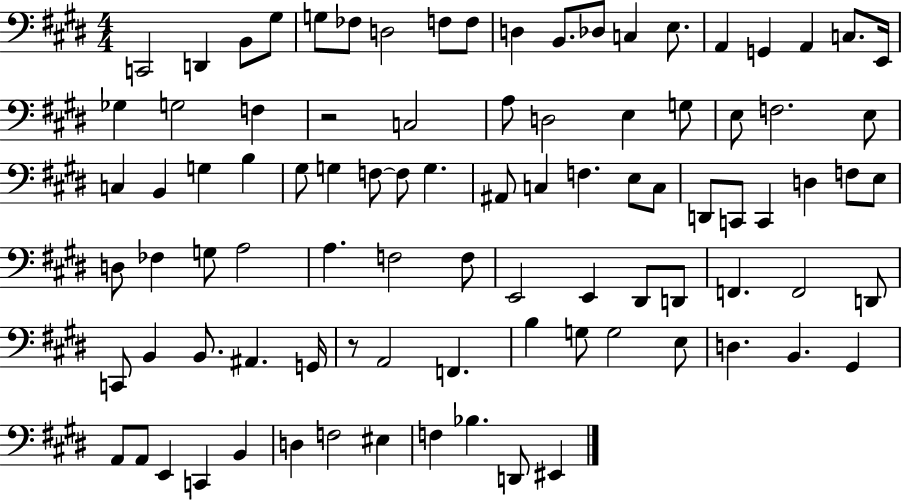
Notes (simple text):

C2/h D2/q B2/e G#3/e G3/e Fb3/e D3/h F3/e F3/e D3/q B2/e. Db3/e C3/q E3/e. A2/q G2/q A2/q C3/e. E2/s Gb3/q G3/h F3/q R/h C3/h A3/e D3/h E3/q G3/e E3/e F3/h. E3/e C3/q B2/q G3/q B3/q G#3/e G3/q F3/e F3/e G3/q. A#2/e C3/q F3/q. E3/e C3/e D2/e C2/e C2/q D3/q F3/e E3/e D3/e Fb3/q G3/e A3/h A3/q. F3/h F3/e E2/h E2/q D#2/e D2/e F2/q. F2/h D2/e C2/e B2/q B2/e. A#2/q. G2/s R/e A2/h F2/q. B3/q G3/e G3/h E3/e D3/q. B2/q. G#2/q A2/e A2/e E2/q C2/q B2/q D3/q F3/h E#3/q F3/q Bb3/q. D2/e E#2/q